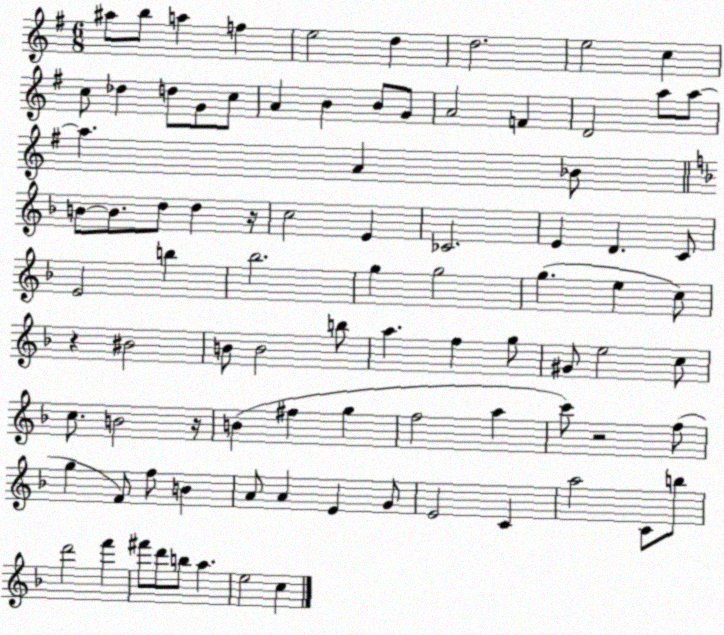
X:1
T:
M:6/8
L:1/8
K:G
^a b =a2 =f2 | e4 d2 | d6 | e4 c2 |
c _d2 =d G c | A2 B2 B G | A4 =F2 | D4 a a- |
a3 A2 _B ||
K:F
=B- =B3/2 d d2 z/2 | c4 E2 | _C6 | E2 D3 C |
E4 =b2 | b6 | g2 g4 | (g3 e2 c) |
z2 ^B4 | =B =B4 =b | a3 f2 g | ^G e4 c |
c3/2 =B4 z/2 | (=B2 ^f2 g2 | f4 a2 | c') z4 (f |
g2 F) f =B2 | A A2 E2 G | E4 C2 | a4 C =b |
d'4 f'2 | ^f' d' =b a3 | e4 c2 |]